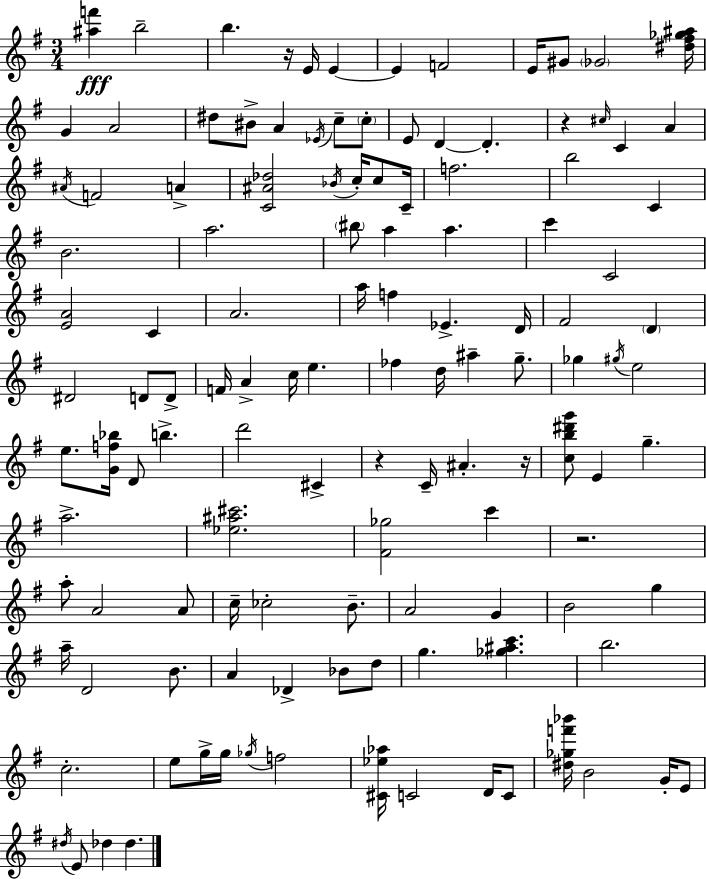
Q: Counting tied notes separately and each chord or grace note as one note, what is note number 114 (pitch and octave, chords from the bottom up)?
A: G4